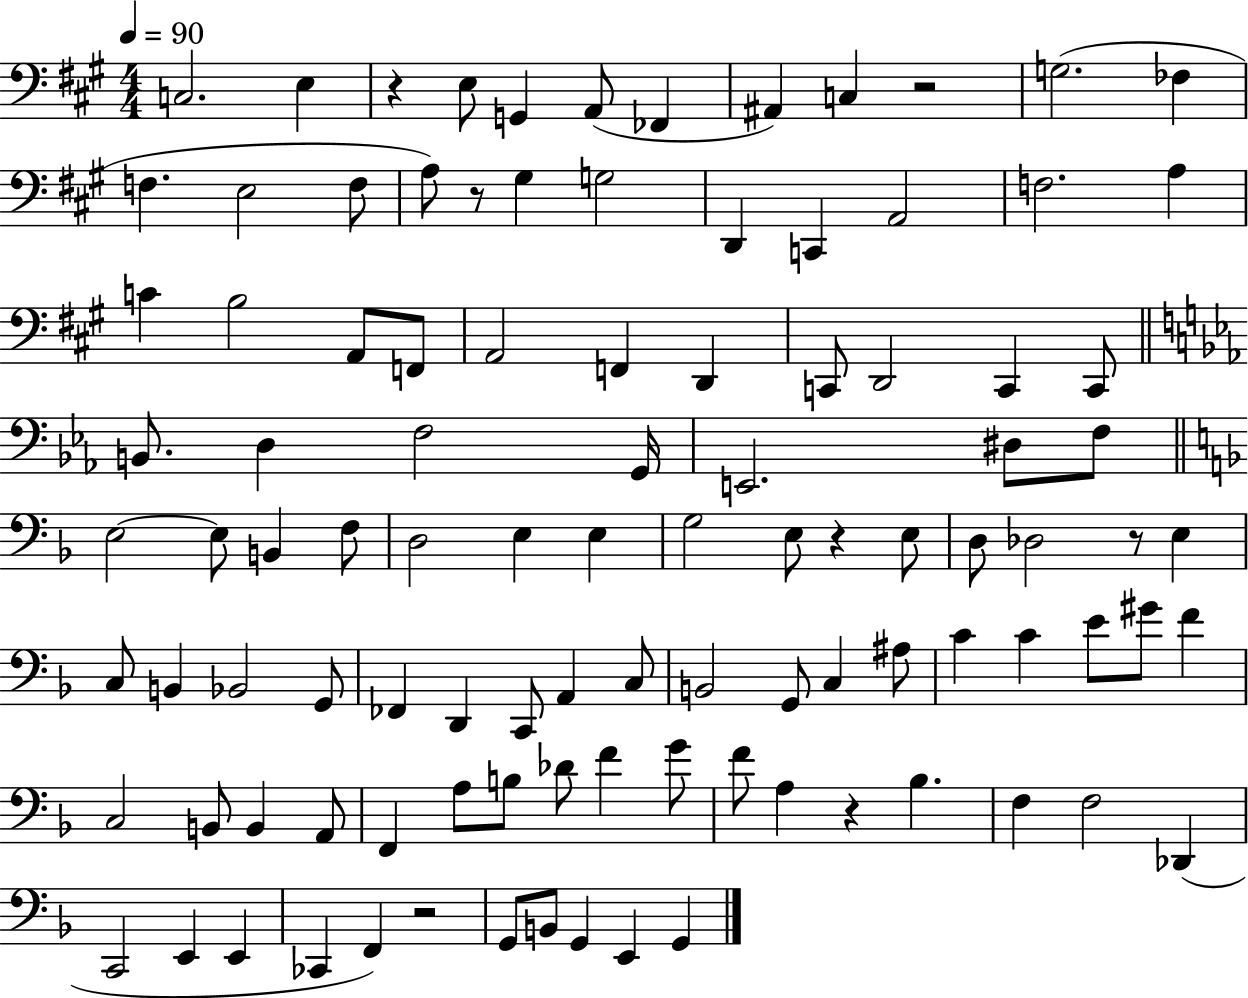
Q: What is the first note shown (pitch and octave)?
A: C3